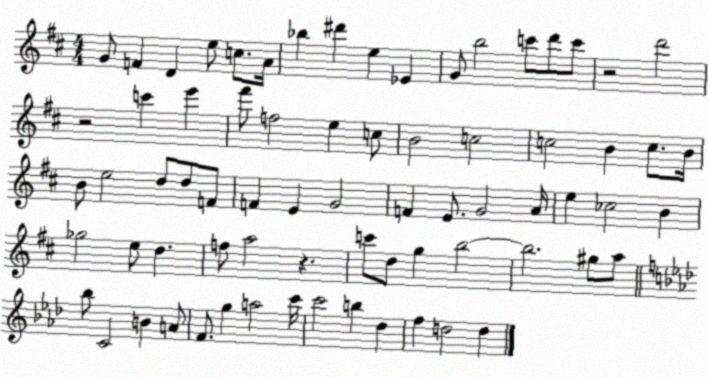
X:1
T:
M:4/4
L:1/8
K:D
G =F2 D2 e =c3/2 A/2 | _b2 ^d'2 e2 _E2 | G b4 =c' d' =c' | z4 d'4 |
z4 =c'2 e'2 | f' =f4 e2 =c | B4 =c4 | =c4 B2 =c3/2 B/2 |
B e4 d d =F | =F2 E2 G4 | =F2 E3/2 G4 A/2 | e2 _c4 B2 |
_g4 e d3 | =f a4 z3 | =c' d g2 b4- | b6 ^g a ||
K:Ab
b C4 =B2 =A | F3/2 g2 =a4 c'/2 | c'4 =b2 d2 | f2 =d4 =d2 |]